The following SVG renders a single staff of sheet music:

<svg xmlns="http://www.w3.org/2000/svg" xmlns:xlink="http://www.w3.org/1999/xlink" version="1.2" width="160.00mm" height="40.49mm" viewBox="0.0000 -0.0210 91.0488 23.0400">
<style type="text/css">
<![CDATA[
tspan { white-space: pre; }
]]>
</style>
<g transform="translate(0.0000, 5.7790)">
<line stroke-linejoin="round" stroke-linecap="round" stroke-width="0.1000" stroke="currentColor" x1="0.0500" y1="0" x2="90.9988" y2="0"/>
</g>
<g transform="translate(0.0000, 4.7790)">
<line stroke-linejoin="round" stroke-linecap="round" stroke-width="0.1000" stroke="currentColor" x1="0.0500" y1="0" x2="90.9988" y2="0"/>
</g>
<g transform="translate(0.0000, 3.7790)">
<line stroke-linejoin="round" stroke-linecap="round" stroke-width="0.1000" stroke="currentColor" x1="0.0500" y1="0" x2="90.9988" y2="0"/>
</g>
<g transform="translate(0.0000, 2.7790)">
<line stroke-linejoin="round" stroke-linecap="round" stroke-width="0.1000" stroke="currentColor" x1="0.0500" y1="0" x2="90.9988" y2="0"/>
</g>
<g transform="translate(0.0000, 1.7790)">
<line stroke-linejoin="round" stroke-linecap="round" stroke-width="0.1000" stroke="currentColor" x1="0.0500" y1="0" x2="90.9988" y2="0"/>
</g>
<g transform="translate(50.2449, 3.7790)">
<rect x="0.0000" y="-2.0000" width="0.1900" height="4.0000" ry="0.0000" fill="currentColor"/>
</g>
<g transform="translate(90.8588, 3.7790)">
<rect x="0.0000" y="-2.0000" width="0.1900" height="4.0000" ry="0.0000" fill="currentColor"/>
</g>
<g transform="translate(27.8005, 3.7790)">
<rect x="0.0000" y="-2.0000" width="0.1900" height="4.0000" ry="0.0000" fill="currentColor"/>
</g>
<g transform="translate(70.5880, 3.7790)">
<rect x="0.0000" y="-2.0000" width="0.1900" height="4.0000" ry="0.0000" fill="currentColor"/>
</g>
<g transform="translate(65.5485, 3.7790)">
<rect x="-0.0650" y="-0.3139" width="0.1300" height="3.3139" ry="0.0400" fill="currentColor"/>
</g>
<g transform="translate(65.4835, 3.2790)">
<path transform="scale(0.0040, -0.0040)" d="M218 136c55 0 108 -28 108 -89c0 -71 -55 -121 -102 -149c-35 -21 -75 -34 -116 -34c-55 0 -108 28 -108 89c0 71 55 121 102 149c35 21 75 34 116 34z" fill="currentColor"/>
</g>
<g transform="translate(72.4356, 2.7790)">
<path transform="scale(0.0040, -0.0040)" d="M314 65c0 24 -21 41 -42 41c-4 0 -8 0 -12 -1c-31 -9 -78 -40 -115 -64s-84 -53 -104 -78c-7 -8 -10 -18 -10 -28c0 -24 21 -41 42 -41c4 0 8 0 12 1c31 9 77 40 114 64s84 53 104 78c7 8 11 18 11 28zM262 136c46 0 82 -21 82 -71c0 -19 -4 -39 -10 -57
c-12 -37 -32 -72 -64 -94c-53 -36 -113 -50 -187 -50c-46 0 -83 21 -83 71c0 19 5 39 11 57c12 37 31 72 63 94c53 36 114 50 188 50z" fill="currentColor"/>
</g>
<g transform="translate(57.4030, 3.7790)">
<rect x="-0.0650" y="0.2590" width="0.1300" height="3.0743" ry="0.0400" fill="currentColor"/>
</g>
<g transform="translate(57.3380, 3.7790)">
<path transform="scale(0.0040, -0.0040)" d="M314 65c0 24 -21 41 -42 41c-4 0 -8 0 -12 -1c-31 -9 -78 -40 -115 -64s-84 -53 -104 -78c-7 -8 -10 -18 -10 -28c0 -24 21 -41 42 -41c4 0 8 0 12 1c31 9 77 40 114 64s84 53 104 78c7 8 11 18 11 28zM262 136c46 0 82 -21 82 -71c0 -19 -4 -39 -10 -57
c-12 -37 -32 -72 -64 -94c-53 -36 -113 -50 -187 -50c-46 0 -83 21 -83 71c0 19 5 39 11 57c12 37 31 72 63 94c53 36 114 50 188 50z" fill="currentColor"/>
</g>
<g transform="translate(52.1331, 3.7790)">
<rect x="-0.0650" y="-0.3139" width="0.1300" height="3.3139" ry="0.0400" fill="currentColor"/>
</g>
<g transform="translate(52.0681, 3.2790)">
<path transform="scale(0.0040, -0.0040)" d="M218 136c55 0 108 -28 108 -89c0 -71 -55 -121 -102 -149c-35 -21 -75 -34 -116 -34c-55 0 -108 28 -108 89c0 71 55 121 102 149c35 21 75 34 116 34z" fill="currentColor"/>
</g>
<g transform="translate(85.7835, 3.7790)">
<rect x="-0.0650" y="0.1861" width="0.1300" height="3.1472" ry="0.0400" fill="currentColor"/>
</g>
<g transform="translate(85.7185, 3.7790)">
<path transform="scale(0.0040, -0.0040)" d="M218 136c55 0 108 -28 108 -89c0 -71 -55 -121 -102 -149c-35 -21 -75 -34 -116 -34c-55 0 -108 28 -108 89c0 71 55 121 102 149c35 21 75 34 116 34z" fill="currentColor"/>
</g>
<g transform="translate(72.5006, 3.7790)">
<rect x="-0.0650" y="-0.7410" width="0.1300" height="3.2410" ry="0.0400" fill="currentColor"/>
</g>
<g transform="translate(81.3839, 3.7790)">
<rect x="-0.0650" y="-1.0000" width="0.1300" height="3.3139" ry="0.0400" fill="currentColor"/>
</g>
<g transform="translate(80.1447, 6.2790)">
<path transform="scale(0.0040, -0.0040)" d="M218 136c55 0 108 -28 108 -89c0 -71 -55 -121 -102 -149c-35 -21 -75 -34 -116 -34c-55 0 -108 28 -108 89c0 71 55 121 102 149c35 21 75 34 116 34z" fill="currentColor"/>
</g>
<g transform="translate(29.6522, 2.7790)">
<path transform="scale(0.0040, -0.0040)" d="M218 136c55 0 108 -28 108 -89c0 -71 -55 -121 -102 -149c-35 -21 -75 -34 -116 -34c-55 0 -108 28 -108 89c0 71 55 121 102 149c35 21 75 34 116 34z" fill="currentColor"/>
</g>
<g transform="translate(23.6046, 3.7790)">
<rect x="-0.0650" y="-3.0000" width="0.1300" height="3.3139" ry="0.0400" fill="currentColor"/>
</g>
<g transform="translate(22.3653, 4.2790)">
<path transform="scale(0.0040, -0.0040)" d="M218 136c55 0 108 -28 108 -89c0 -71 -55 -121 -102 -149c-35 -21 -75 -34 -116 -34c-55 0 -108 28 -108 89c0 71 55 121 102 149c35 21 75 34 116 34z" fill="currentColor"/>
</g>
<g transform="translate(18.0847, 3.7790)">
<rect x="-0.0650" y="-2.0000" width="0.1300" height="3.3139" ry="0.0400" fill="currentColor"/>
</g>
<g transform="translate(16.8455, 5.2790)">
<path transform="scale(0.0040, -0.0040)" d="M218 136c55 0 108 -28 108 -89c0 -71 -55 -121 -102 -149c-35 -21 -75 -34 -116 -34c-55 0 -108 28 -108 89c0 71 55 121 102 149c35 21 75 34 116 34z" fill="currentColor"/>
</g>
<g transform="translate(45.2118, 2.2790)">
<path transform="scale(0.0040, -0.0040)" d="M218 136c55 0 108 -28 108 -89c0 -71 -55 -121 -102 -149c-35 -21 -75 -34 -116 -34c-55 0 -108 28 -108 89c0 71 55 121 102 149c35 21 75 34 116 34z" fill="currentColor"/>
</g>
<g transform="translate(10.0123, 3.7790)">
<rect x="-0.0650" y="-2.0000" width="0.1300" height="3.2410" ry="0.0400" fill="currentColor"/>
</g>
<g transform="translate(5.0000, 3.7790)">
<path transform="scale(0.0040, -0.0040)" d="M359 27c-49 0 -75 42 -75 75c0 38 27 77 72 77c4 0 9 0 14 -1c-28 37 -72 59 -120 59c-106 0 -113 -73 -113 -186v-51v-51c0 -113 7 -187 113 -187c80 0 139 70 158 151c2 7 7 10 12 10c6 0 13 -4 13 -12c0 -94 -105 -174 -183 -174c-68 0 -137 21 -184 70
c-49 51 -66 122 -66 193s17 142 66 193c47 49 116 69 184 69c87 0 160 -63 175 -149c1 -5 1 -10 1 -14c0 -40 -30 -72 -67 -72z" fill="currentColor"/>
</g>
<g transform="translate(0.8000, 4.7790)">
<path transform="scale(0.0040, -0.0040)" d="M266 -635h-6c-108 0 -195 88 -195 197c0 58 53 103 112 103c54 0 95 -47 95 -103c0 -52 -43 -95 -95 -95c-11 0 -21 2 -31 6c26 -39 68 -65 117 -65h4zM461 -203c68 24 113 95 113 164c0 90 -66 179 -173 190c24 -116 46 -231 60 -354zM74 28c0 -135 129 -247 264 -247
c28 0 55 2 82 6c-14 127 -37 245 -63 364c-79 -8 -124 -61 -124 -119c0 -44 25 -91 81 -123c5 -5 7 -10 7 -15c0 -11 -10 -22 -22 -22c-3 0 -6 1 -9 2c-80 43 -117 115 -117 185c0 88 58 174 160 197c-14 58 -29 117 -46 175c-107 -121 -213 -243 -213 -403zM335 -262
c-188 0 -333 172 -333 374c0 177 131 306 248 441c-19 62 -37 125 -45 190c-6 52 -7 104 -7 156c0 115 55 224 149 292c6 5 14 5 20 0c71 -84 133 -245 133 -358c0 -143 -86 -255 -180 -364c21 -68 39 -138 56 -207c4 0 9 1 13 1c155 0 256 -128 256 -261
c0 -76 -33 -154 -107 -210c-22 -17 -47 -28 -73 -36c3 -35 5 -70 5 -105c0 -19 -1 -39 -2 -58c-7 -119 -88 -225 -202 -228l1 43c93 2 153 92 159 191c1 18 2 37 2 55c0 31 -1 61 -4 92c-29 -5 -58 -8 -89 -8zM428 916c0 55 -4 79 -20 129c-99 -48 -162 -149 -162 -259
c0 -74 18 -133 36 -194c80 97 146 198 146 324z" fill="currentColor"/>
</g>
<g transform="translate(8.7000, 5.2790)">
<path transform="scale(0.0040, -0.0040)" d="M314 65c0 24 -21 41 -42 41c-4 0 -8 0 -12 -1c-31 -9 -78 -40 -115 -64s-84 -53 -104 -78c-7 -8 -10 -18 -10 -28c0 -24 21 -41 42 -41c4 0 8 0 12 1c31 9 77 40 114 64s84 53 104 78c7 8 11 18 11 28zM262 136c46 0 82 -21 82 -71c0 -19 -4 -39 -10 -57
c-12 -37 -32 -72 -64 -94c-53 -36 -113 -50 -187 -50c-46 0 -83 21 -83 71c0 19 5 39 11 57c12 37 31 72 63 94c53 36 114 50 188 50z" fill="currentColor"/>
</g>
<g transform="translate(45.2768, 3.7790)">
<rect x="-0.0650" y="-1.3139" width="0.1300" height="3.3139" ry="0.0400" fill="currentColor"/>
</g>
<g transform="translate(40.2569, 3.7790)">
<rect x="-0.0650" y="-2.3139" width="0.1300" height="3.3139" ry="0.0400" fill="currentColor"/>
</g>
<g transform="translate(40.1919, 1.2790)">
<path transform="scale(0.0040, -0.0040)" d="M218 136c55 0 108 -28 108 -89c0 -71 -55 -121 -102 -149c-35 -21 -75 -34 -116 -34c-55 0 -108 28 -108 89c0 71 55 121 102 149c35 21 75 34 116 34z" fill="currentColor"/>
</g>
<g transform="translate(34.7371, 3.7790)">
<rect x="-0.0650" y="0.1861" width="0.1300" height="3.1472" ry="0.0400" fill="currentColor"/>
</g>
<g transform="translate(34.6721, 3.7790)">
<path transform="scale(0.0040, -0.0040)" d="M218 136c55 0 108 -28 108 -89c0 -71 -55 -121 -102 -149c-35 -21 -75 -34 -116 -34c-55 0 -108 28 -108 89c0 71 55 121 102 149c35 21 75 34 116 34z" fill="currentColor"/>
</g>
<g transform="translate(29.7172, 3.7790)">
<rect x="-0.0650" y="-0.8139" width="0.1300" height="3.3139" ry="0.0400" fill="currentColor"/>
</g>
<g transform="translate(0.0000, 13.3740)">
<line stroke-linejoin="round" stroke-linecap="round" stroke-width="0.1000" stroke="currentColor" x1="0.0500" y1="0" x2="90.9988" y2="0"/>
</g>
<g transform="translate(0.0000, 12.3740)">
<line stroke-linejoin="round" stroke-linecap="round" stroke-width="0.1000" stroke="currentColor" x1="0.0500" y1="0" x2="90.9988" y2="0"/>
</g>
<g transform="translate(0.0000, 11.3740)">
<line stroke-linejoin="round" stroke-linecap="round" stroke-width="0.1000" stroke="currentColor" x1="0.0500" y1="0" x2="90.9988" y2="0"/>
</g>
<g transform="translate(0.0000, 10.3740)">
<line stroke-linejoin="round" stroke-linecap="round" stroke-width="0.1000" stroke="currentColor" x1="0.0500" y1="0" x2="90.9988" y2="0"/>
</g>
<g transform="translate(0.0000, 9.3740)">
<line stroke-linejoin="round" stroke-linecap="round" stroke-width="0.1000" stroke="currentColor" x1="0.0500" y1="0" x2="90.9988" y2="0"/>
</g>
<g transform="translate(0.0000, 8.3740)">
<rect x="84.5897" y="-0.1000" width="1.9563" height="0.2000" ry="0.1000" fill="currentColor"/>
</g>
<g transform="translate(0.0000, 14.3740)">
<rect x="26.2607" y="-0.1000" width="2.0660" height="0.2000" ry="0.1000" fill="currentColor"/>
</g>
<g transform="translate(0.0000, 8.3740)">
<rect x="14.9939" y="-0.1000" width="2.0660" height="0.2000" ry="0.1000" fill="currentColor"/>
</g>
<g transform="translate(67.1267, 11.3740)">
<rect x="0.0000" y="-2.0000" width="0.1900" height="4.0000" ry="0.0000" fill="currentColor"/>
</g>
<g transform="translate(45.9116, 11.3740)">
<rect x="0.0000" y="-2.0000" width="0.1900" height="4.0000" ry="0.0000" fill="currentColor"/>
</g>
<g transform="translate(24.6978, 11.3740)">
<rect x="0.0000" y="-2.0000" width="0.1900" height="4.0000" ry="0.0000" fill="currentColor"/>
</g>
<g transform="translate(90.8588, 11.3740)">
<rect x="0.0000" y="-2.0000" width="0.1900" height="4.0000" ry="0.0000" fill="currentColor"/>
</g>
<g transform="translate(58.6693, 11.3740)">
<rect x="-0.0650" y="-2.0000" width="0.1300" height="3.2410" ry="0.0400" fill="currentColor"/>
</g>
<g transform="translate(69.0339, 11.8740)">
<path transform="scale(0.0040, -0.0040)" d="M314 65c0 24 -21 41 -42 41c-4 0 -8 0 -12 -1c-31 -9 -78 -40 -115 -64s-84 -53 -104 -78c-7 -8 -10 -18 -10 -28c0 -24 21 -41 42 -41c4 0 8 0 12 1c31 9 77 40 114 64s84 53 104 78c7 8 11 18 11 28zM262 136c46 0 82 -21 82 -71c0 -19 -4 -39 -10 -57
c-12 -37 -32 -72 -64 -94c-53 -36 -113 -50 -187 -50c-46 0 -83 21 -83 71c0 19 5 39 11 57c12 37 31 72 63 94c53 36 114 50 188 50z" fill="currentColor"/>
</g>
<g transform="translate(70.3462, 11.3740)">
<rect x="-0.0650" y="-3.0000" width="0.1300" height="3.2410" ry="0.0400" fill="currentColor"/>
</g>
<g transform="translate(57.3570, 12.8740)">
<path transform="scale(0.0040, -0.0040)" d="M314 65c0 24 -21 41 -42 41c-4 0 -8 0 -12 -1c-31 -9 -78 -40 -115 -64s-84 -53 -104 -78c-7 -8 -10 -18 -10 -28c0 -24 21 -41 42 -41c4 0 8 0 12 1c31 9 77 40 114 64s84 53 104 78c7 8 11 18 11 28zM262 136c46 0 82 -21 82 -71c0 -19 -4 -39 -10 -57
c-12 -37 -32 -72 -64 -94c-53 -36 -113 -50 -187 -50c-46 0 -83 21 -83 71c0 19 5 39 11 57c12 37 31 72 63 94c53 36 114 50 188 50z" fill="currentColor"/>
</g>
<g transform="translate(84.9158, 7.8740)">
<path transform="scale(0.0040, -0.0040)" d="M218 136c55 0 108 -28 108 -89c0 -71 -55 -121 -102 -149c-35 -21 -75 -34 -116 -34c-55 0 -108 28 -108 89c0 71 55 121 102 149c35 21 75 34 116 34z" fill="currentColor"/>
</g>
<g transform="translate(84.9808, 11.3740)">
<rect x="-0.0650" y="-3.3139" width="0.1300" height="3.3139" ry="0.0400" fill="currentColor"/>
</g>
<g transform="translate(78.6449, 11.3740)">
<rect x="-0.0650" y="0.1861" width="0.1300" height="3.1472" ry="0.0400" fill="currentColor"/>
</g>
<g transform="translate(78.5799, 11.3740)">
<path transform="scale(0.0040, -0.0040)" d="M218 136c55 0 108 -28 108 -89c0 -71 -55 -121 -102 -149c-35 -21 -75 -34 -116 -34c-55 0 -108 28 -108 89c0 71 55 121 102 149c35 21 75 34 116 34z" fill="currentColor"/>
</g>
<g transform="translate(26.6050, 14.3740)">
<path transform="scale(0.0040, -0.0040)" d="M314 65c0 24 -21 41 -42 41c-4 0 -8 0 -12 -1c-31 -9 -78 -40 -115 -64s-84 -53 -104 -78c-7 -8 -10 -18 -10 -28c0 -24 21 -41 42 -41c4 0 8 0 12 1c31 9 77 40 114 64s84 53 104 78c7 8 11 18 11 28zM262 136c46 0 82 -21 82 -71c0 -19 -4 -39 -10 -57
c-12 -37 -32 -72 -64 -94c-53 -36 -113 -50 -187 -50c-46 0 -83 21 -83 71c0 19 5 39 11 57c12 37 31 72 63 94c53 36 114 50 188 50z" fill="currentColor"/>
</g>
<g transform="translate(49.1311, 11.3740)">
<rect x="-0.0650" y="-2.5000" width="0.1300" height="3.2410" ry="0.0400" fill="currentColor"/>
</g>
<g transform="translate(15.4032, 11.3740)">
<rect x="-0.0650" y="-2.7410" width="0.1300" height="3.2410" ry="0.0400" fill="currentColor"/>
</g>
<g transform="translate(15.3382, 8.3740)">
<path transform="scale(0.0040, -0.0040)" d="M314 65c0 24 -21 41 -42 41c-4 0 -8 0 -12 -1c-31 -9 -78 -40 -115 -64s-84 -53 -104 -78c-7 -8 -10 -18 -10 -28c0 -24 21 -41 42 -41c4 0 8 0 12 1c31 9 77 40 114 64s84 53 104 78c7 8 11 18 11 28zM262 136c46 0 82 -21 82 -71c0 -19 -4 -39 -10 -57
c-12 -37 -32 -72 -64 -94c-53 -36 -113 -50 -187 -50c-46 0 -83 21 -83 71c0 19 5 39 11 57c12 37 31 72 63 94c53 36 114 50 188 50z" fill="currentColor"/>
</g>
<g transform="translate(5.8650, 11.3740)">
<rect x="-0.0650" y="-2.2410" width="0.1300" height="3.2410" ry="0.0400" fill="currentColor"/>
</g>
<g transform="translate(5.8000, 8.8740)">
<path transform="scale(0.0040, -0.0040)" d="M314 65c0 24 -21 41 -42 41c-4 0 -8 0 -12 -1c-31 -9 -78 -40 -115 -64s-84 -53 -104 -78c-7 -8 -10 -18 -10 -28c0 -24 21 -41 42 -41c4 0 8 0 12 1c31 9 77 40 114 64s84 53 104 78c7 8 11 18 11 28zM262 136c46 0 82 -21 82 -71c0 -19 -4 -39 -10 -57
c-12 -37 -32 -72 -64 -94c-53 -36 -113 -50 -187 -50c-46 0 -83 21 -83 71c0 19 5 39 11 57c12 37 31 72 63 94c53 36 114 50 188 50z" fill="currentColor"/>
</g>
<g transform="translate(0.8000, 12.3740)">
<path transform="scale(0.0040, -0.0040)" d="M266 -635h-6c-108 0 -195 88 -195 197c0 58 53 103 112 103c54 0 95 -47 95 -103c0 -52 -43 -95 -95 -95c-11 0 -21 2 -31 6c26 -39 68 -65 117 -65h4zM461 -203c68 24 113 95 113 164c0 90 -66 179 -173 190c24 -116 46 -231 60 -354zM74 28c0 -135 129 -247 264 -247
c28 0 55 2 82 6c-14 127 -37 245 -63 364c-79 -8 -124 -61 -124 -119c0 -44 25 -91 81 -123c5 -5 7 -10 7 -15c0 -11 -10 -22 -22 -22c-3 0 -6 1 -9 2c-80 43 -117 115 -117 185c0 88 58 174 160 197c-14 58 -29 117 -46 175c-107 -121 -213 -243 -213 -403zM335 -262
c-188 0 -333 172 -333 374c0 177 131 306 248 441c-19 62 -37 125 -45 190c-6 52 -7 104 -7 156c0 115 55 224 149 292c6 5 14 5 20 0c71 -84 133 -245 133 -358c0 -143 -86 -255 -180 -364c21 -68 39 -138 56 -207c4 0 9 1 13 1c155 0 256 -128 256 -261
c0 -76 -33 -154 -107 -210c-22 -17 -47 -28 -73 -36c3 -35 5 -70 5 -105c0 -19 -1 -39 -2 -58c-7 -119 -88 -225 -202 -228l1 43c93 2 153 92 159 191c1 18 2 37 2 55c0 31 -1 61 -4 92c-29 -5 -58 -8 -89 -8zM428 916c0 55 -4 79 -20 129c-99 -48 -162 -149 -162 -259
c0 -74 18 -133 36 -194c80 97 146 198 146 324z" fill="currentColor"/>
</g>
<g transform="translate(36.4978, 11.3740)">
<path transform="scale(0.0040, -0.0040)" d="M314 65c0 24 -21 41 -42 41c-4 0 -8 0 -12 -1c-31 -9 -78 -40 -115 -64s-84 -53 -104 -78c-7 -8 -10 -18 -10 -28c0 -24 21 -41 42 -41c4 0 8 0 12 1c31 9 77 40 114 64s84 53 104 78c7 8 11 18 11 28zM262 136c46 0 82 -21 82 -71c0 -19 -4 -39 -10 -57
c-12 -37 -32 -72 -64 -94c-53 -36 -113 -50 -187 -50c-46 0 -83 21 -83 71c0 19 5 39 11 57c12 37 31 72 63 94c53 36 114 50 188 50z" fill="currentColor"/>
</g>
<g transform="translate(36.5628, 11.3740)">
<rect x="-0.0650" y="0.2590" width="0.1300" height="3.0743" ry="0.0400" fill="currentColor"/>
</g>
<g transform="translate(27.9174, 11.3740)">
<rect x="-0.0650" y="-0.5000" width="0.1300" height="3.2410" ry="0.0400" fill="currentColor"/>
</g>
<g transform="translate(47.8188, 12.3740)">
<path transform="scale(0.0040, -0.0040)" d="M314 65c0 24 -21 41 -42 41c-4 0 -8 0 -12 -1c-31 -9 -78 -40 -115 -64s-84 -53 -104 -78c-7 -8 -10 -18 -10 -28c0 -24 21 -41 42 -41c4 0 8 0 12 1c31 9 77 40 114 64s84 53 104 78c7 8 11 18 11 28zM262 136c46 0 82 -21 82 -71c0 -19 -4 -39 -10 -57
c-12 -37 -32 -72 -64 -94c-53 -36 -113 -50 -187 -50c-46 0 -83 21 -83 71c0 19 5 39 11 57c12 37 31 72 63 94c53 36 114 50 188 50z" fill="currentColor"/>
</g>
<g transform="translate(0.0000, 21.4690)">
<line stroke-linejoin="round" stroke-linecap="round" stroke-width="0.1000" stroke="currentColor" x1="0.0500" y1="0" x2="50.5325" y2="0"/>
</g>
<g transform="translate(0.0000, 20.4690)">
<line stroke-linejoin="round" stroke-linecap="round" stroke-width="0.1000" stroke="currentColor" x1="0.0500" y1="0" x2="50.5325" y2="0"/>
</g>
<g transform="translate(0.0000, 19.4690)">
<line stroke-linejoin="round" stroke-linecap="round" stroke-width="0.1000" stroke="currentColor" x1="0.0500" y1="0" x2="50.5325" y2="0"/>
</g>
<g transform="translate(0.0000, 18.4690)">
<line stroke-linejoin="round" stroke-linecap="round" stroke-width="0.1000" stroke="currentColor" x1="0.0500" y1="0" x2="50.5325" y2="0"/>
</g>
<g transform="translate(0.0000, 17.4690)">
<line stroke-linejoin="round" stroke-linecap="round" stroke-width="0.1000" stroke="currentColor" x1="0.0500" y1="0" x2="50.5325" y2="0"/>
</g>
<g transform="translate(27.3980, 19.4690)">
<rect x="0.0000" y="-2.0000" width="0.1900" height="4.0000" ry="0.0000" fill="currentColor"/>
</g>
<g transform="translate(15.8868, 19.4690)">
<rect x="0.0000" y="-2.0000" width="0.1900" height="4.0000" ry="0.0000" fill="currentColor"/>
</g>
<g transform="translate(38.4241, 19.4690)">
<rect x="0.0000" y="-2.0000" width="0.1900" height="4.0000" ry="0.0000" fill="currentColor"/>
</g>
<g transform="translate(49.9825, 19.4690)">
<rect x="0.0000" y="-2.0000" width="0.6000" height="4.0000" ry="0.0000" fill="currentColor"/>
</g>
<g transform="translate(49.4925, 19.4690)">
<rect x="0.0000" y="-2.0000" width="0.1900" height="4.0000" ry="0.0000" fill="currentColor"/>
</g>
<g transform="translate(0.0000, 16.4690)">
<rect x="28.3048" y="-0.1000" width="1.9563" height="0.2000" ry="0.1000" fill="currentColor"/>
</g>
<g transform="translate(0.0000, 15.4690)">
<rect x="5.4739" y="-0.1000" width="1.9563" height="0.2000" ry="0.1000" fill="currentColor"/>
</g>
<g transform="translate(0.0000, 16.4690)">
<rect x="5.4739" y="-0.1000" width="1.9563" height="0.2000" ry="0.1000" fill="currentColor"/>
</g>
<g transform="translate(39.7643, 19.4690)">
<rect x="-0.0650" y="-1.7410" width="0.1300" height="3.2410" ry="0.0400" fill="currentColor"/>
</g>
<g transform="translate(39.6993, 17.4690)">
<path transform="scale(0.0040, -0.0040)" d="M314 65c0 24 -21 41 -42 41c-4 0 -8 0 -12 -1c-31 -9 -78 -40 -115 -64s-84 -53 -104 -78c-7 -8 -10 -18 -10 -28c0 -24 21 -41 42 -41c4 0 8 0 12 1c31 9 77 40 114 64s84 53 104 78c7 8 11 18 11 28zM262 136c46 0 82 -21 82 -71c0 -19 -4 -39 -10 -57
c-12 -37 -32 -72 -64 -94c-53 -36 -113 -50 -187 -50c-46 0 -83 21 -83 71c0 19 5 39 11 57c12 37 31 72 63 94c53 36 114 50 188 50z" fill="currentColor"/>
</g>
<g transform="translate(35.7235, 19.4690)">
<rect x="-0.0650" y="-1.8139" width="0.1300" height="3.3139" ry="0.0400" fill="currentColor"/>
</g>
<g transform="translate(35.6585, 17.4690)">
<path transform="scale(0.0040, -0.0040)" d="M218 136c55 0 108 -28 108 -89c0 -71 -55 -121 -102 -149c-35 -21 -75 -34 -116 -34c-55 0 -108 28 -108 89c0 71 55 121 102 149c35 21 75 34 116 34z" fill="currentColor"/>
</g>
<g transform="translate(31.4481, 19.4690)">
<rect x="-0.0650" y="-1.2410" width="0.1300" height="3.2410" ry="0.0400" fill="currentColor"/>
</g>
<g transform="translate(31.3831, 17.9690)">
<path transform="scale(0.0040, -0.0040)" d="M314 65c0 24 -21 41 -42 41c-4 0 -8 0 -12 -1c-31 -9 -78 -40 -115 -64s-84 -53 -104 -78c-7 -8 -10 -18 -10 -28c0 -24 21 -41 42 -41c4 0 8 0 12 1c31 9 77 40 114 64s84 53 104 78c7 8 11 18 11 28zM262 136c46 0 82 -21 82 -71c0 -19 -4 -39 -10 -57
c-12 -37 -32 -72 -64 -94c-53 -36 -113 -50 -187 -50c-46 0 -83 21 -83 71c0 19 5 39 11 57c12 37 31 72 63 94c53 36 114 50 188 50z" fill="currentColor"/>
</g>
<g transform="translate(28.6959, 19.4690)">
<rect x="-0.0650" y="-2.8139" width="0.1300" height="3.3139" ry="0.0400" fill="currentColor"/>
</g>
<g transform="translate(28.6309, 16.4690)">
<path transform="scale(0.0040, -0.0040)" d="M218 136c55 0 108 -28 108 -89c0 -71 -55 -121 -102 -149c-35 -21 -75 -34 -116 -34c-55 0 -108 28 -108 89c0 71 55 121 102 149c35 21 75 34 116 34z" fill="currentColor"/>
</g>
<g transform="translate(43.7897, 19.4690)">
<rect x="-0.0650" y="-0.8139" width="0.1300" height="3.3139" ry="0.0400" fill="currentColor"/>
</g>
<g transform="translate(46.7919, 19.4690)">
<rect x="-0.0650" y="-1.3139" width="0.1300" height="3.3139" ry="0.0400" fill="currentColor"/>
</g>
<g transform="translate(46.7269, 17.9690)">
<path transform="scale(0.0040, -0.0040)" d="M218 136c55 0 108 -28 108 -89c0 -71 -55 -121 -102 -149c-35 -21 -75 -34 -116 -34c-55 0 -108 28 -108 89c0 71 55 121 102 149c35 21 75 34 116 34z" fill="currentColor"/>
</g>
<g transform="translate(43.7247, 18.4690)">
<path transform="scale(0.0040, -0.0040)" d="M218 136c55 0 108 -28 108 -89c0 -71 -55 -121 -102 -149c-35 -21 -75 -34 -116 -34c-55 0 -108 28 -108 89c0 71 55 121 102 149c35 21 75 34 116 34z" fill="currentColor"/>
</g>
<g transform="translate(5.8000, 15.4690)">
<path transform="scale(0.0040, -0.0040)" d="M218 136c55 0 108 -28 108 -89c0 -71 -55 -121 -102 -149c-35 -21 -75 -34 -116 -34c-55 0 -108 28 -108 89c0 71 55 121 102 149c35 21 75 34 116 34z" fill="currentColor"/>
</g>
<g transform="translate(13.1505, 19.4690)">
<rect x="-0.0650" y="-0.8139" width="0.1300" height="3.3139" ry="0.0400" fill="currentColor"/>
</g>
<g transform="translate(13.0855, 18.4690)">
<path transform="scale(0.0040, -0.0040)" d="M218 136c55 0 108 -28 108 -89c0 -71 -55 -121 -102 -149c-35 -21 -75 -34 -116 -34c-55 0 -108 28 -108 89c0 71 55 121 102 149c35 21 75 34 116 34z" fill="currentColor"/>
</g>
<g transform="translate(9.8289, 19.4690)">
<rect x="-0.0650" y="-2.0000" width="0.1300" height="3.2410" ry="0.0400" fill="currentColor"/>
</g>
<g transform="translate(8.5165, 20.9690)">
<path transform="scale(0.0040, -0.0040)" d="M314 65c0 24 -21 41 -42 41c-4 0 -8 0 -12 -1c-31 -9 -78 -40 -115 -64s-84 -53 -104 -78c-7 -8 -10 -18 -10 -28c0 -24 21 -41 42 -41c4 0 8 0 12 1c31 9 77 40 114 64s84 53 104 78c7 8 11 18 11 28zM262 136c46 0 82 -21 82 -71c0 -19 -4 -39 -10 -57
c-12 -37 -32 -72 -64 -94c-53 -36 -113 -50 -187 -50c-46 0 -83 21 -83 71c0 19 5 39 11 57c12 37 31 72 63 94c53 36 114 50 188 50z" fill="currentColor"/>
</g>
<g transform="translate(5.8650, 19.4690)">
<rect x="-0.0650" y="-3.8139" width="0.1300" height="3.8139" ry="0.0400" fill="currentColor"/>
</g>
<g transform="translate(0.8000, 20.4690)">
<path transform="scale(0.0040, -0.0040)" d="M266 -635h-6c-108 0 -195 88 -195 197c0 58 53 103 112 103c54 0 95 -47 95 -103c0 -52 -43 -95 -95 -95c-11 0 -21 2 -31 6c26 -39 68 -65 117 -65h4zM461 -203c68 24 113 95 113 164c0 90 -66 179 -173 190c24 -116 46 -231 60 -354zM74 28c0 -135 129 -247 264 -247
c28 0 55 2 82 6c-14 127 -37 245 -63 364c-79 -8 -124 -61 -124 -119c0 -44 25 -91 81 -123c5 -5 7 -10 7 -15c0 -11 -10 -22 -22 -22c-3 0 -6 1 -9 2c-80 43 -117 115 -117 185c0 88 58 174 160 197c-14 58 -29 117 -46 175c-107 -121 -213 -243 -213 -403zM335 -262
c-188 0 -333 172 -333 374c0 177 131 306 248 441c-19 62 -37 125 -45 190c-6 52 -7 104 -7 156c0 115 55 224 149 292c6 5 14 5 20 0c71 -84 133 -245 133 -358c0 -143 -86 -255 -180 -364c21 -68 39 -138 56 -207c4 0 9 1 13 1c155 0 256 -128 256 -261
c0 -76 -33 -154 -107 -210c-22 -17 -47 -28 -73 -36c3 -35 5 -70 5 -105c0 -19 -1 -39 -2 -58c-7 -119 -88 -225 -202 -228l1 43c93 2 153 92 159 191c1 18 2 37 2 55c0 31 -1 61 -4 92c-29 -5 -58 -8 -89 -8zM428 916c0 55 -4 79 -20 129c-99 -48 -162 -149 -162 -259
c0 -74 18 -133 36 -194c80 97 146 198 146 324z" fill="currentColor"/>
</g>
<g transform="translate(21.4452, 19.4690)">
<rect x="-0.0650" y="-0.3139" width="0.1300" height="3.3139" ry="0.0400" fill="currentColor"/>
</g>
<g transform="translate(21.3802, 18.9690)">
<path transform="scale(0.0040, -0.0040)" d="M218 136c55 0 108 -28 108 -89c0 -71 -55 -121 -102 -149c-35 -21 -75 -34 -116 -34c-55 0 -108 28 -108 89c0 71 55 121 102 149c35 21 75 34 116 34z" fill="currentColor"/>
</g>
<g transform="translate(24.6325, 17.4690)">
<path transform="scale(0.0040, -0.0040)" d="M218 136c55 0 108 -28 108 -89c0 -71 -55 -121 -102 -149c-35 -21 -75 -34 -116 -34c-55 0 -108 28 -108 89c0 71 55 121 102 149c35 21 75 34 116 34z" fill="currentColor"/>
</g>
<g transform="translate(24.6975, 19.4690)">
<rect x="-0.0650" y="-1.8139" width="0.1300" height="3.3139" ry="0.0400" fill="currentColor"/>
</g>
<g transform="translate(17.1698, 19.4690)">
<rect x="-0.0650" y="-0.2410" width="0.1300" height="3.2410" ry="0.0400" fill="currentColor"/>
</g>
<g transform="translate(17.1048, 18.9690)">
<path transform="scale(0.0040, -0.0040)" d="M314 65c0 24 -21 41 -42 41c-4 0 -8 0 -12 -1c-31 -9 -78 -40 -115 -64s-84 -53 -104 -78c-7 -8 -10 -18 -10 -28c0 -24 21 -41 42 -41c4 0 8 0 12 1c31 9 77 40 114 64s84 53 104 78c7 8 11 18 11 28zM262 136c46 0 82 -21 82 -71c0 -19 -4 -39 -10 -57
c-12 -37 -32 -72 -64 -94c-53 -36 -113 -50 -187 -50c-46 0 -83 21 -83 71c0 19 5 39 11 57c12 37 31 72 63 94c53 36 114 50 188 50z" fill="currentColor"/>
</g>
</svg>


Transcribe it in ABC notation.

X:1
T:
M:C
L:1/8
K:C
F4 F2 A2 | d2 B2 g2 e2 | c2 B4 c2 | d4 D2 B2 |
g4 a4 | C4 B4 | G4 F4 | A4 B2 b2 |
c'2 F4 d2 | c4 c2 f2 | a2 e4 f2 | f4 d2 e2 |]